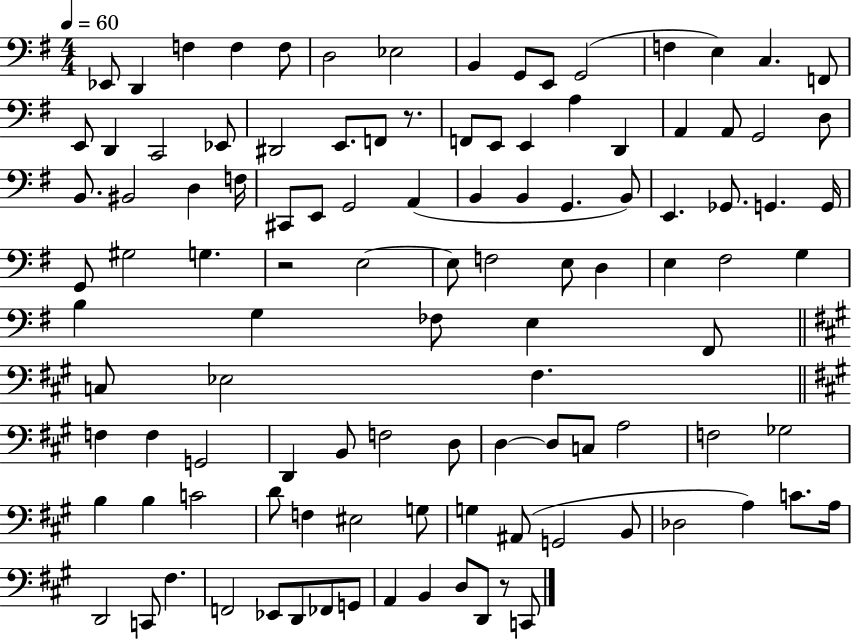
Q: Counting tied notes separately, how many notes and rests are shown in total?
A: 110